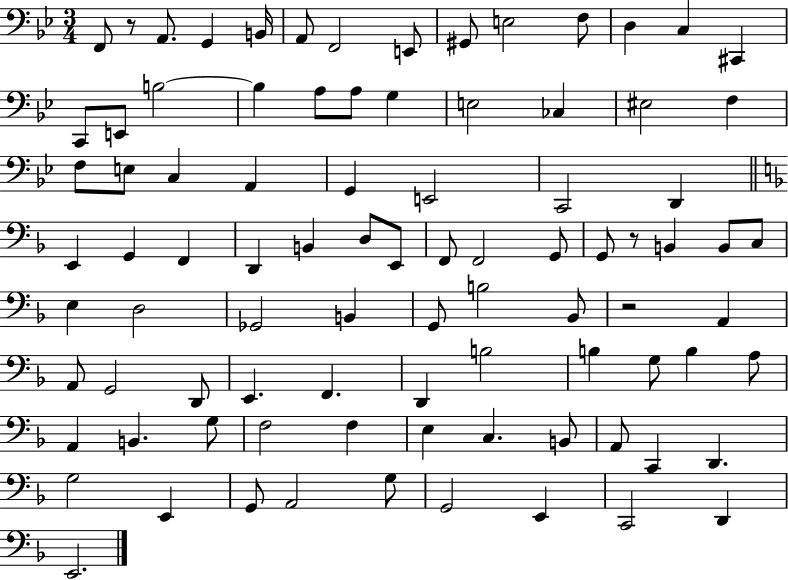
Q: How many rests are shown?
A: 3